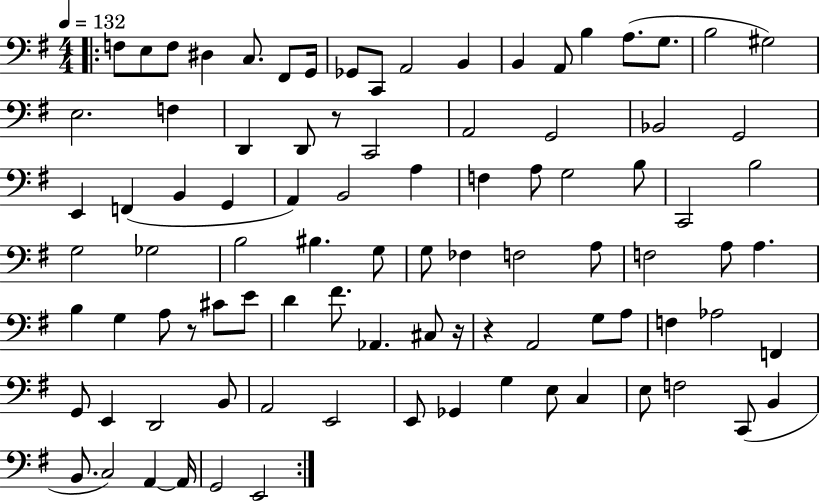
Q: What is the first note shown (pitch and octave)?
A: F3